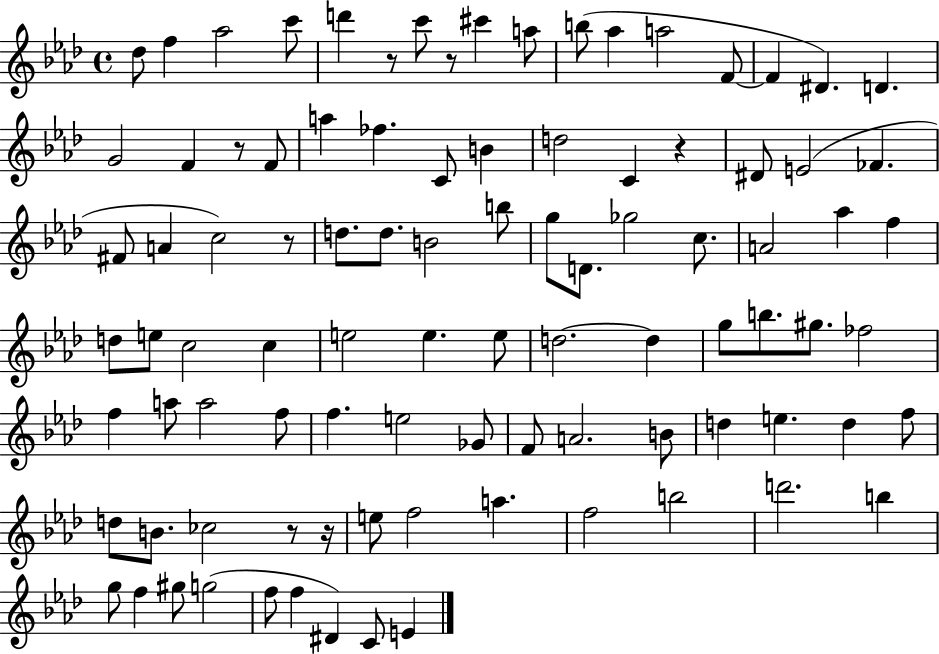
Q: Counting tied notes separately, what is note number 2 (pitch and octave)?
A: F5